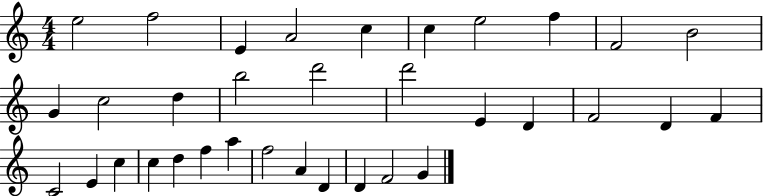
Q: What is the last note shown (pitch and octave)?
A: G4